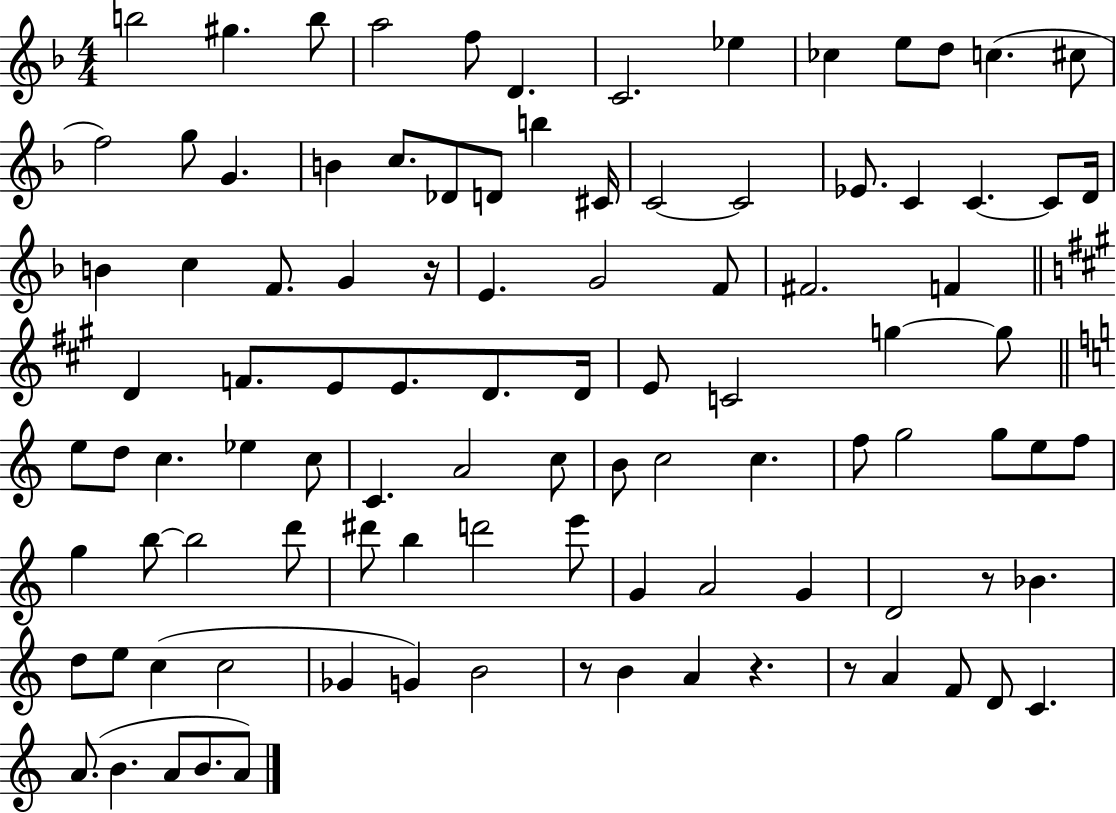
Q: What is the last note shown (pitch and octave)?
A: A4